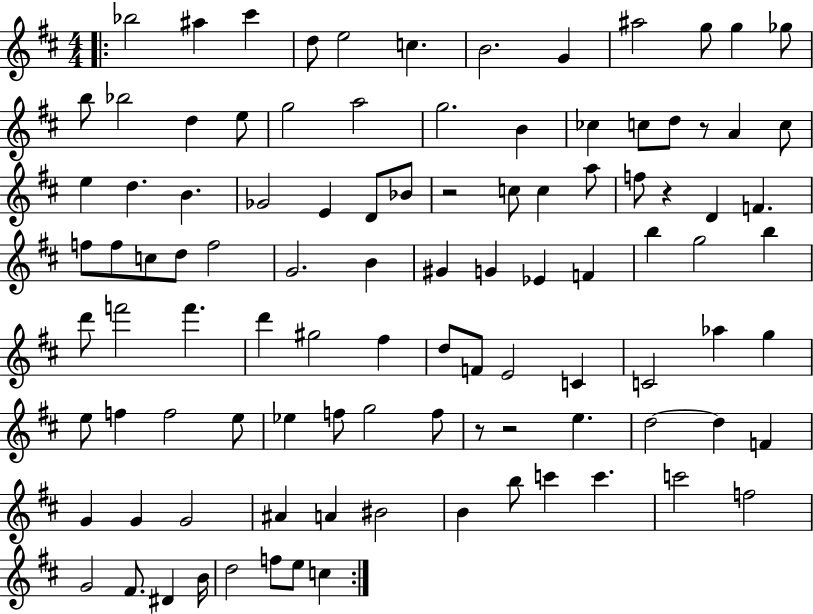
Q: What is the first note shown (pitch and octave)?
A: Bb5